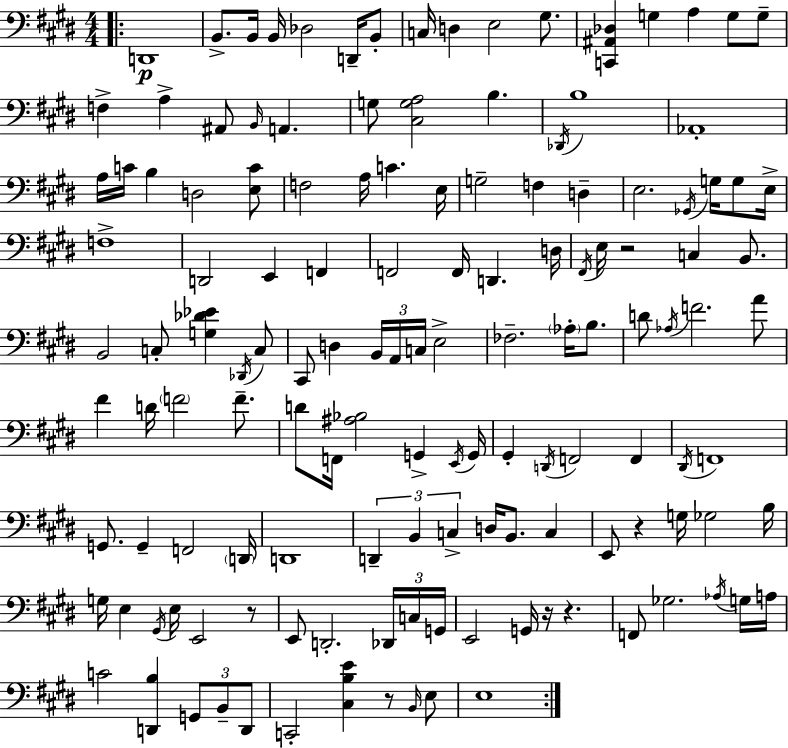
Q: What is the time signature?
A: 4/4